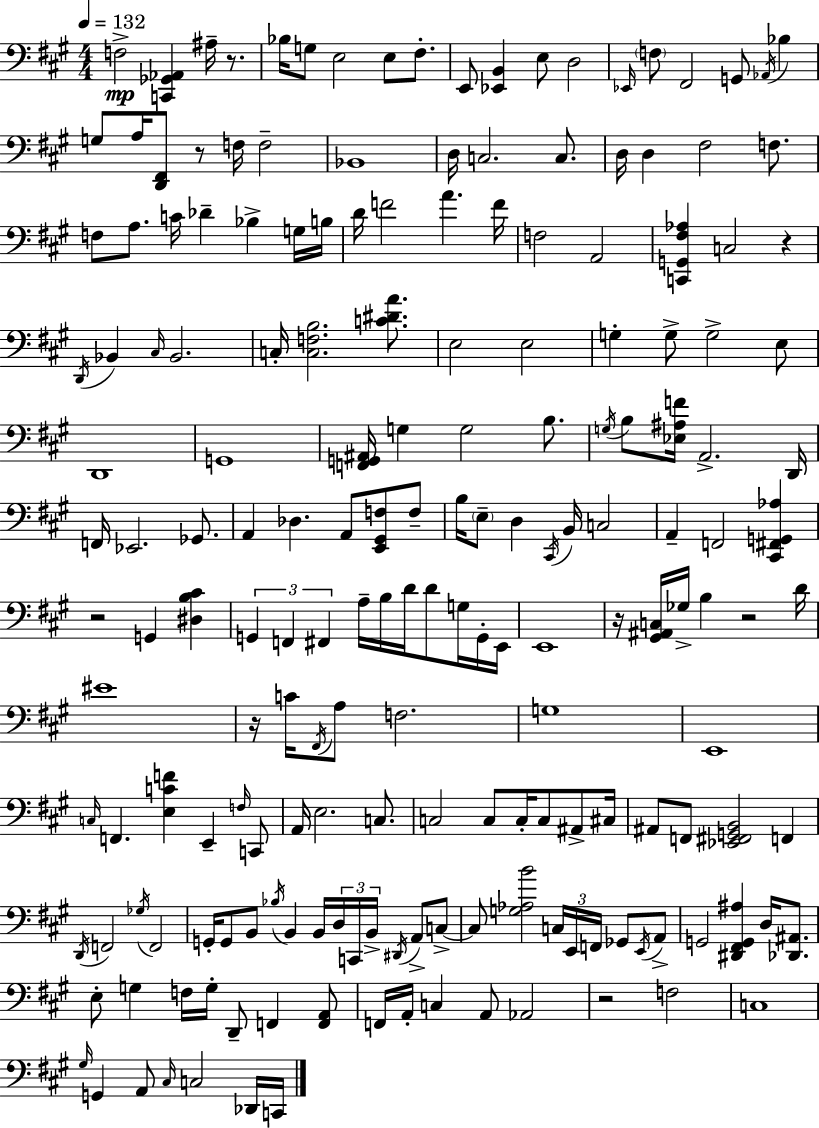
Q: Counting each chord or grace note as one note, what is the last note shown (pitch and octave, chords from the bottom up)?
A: C2